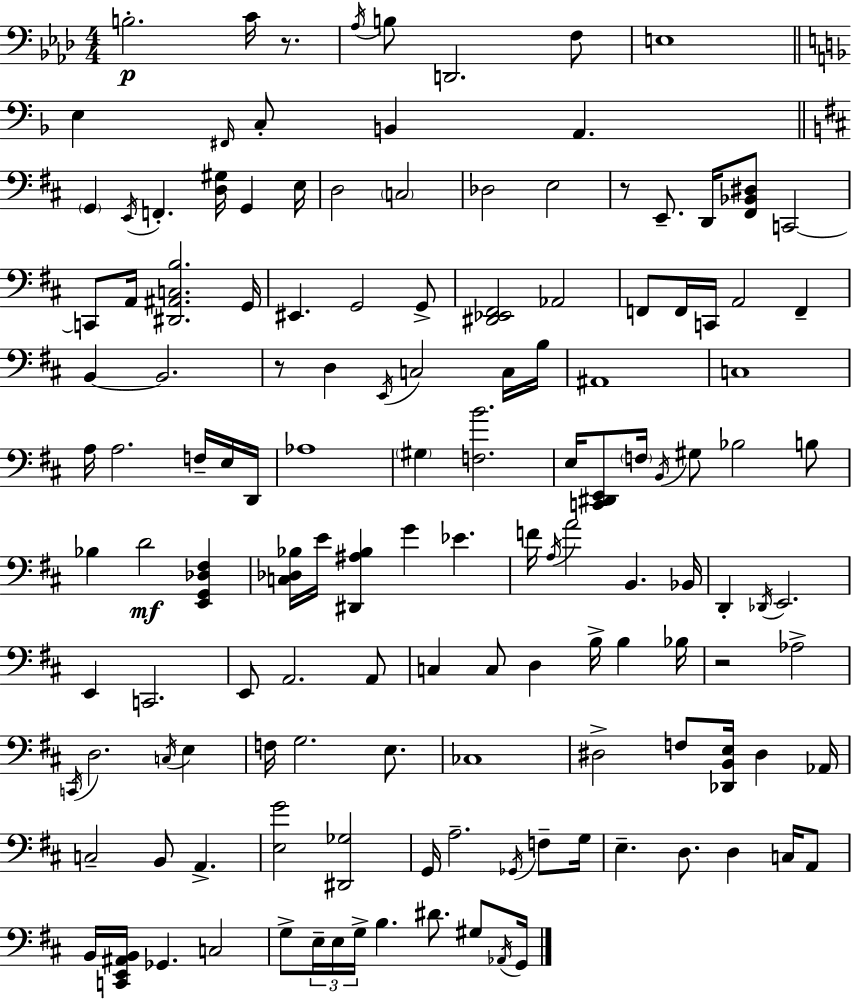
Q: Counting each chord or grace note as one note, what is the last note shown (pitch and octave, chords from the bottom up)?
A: G2